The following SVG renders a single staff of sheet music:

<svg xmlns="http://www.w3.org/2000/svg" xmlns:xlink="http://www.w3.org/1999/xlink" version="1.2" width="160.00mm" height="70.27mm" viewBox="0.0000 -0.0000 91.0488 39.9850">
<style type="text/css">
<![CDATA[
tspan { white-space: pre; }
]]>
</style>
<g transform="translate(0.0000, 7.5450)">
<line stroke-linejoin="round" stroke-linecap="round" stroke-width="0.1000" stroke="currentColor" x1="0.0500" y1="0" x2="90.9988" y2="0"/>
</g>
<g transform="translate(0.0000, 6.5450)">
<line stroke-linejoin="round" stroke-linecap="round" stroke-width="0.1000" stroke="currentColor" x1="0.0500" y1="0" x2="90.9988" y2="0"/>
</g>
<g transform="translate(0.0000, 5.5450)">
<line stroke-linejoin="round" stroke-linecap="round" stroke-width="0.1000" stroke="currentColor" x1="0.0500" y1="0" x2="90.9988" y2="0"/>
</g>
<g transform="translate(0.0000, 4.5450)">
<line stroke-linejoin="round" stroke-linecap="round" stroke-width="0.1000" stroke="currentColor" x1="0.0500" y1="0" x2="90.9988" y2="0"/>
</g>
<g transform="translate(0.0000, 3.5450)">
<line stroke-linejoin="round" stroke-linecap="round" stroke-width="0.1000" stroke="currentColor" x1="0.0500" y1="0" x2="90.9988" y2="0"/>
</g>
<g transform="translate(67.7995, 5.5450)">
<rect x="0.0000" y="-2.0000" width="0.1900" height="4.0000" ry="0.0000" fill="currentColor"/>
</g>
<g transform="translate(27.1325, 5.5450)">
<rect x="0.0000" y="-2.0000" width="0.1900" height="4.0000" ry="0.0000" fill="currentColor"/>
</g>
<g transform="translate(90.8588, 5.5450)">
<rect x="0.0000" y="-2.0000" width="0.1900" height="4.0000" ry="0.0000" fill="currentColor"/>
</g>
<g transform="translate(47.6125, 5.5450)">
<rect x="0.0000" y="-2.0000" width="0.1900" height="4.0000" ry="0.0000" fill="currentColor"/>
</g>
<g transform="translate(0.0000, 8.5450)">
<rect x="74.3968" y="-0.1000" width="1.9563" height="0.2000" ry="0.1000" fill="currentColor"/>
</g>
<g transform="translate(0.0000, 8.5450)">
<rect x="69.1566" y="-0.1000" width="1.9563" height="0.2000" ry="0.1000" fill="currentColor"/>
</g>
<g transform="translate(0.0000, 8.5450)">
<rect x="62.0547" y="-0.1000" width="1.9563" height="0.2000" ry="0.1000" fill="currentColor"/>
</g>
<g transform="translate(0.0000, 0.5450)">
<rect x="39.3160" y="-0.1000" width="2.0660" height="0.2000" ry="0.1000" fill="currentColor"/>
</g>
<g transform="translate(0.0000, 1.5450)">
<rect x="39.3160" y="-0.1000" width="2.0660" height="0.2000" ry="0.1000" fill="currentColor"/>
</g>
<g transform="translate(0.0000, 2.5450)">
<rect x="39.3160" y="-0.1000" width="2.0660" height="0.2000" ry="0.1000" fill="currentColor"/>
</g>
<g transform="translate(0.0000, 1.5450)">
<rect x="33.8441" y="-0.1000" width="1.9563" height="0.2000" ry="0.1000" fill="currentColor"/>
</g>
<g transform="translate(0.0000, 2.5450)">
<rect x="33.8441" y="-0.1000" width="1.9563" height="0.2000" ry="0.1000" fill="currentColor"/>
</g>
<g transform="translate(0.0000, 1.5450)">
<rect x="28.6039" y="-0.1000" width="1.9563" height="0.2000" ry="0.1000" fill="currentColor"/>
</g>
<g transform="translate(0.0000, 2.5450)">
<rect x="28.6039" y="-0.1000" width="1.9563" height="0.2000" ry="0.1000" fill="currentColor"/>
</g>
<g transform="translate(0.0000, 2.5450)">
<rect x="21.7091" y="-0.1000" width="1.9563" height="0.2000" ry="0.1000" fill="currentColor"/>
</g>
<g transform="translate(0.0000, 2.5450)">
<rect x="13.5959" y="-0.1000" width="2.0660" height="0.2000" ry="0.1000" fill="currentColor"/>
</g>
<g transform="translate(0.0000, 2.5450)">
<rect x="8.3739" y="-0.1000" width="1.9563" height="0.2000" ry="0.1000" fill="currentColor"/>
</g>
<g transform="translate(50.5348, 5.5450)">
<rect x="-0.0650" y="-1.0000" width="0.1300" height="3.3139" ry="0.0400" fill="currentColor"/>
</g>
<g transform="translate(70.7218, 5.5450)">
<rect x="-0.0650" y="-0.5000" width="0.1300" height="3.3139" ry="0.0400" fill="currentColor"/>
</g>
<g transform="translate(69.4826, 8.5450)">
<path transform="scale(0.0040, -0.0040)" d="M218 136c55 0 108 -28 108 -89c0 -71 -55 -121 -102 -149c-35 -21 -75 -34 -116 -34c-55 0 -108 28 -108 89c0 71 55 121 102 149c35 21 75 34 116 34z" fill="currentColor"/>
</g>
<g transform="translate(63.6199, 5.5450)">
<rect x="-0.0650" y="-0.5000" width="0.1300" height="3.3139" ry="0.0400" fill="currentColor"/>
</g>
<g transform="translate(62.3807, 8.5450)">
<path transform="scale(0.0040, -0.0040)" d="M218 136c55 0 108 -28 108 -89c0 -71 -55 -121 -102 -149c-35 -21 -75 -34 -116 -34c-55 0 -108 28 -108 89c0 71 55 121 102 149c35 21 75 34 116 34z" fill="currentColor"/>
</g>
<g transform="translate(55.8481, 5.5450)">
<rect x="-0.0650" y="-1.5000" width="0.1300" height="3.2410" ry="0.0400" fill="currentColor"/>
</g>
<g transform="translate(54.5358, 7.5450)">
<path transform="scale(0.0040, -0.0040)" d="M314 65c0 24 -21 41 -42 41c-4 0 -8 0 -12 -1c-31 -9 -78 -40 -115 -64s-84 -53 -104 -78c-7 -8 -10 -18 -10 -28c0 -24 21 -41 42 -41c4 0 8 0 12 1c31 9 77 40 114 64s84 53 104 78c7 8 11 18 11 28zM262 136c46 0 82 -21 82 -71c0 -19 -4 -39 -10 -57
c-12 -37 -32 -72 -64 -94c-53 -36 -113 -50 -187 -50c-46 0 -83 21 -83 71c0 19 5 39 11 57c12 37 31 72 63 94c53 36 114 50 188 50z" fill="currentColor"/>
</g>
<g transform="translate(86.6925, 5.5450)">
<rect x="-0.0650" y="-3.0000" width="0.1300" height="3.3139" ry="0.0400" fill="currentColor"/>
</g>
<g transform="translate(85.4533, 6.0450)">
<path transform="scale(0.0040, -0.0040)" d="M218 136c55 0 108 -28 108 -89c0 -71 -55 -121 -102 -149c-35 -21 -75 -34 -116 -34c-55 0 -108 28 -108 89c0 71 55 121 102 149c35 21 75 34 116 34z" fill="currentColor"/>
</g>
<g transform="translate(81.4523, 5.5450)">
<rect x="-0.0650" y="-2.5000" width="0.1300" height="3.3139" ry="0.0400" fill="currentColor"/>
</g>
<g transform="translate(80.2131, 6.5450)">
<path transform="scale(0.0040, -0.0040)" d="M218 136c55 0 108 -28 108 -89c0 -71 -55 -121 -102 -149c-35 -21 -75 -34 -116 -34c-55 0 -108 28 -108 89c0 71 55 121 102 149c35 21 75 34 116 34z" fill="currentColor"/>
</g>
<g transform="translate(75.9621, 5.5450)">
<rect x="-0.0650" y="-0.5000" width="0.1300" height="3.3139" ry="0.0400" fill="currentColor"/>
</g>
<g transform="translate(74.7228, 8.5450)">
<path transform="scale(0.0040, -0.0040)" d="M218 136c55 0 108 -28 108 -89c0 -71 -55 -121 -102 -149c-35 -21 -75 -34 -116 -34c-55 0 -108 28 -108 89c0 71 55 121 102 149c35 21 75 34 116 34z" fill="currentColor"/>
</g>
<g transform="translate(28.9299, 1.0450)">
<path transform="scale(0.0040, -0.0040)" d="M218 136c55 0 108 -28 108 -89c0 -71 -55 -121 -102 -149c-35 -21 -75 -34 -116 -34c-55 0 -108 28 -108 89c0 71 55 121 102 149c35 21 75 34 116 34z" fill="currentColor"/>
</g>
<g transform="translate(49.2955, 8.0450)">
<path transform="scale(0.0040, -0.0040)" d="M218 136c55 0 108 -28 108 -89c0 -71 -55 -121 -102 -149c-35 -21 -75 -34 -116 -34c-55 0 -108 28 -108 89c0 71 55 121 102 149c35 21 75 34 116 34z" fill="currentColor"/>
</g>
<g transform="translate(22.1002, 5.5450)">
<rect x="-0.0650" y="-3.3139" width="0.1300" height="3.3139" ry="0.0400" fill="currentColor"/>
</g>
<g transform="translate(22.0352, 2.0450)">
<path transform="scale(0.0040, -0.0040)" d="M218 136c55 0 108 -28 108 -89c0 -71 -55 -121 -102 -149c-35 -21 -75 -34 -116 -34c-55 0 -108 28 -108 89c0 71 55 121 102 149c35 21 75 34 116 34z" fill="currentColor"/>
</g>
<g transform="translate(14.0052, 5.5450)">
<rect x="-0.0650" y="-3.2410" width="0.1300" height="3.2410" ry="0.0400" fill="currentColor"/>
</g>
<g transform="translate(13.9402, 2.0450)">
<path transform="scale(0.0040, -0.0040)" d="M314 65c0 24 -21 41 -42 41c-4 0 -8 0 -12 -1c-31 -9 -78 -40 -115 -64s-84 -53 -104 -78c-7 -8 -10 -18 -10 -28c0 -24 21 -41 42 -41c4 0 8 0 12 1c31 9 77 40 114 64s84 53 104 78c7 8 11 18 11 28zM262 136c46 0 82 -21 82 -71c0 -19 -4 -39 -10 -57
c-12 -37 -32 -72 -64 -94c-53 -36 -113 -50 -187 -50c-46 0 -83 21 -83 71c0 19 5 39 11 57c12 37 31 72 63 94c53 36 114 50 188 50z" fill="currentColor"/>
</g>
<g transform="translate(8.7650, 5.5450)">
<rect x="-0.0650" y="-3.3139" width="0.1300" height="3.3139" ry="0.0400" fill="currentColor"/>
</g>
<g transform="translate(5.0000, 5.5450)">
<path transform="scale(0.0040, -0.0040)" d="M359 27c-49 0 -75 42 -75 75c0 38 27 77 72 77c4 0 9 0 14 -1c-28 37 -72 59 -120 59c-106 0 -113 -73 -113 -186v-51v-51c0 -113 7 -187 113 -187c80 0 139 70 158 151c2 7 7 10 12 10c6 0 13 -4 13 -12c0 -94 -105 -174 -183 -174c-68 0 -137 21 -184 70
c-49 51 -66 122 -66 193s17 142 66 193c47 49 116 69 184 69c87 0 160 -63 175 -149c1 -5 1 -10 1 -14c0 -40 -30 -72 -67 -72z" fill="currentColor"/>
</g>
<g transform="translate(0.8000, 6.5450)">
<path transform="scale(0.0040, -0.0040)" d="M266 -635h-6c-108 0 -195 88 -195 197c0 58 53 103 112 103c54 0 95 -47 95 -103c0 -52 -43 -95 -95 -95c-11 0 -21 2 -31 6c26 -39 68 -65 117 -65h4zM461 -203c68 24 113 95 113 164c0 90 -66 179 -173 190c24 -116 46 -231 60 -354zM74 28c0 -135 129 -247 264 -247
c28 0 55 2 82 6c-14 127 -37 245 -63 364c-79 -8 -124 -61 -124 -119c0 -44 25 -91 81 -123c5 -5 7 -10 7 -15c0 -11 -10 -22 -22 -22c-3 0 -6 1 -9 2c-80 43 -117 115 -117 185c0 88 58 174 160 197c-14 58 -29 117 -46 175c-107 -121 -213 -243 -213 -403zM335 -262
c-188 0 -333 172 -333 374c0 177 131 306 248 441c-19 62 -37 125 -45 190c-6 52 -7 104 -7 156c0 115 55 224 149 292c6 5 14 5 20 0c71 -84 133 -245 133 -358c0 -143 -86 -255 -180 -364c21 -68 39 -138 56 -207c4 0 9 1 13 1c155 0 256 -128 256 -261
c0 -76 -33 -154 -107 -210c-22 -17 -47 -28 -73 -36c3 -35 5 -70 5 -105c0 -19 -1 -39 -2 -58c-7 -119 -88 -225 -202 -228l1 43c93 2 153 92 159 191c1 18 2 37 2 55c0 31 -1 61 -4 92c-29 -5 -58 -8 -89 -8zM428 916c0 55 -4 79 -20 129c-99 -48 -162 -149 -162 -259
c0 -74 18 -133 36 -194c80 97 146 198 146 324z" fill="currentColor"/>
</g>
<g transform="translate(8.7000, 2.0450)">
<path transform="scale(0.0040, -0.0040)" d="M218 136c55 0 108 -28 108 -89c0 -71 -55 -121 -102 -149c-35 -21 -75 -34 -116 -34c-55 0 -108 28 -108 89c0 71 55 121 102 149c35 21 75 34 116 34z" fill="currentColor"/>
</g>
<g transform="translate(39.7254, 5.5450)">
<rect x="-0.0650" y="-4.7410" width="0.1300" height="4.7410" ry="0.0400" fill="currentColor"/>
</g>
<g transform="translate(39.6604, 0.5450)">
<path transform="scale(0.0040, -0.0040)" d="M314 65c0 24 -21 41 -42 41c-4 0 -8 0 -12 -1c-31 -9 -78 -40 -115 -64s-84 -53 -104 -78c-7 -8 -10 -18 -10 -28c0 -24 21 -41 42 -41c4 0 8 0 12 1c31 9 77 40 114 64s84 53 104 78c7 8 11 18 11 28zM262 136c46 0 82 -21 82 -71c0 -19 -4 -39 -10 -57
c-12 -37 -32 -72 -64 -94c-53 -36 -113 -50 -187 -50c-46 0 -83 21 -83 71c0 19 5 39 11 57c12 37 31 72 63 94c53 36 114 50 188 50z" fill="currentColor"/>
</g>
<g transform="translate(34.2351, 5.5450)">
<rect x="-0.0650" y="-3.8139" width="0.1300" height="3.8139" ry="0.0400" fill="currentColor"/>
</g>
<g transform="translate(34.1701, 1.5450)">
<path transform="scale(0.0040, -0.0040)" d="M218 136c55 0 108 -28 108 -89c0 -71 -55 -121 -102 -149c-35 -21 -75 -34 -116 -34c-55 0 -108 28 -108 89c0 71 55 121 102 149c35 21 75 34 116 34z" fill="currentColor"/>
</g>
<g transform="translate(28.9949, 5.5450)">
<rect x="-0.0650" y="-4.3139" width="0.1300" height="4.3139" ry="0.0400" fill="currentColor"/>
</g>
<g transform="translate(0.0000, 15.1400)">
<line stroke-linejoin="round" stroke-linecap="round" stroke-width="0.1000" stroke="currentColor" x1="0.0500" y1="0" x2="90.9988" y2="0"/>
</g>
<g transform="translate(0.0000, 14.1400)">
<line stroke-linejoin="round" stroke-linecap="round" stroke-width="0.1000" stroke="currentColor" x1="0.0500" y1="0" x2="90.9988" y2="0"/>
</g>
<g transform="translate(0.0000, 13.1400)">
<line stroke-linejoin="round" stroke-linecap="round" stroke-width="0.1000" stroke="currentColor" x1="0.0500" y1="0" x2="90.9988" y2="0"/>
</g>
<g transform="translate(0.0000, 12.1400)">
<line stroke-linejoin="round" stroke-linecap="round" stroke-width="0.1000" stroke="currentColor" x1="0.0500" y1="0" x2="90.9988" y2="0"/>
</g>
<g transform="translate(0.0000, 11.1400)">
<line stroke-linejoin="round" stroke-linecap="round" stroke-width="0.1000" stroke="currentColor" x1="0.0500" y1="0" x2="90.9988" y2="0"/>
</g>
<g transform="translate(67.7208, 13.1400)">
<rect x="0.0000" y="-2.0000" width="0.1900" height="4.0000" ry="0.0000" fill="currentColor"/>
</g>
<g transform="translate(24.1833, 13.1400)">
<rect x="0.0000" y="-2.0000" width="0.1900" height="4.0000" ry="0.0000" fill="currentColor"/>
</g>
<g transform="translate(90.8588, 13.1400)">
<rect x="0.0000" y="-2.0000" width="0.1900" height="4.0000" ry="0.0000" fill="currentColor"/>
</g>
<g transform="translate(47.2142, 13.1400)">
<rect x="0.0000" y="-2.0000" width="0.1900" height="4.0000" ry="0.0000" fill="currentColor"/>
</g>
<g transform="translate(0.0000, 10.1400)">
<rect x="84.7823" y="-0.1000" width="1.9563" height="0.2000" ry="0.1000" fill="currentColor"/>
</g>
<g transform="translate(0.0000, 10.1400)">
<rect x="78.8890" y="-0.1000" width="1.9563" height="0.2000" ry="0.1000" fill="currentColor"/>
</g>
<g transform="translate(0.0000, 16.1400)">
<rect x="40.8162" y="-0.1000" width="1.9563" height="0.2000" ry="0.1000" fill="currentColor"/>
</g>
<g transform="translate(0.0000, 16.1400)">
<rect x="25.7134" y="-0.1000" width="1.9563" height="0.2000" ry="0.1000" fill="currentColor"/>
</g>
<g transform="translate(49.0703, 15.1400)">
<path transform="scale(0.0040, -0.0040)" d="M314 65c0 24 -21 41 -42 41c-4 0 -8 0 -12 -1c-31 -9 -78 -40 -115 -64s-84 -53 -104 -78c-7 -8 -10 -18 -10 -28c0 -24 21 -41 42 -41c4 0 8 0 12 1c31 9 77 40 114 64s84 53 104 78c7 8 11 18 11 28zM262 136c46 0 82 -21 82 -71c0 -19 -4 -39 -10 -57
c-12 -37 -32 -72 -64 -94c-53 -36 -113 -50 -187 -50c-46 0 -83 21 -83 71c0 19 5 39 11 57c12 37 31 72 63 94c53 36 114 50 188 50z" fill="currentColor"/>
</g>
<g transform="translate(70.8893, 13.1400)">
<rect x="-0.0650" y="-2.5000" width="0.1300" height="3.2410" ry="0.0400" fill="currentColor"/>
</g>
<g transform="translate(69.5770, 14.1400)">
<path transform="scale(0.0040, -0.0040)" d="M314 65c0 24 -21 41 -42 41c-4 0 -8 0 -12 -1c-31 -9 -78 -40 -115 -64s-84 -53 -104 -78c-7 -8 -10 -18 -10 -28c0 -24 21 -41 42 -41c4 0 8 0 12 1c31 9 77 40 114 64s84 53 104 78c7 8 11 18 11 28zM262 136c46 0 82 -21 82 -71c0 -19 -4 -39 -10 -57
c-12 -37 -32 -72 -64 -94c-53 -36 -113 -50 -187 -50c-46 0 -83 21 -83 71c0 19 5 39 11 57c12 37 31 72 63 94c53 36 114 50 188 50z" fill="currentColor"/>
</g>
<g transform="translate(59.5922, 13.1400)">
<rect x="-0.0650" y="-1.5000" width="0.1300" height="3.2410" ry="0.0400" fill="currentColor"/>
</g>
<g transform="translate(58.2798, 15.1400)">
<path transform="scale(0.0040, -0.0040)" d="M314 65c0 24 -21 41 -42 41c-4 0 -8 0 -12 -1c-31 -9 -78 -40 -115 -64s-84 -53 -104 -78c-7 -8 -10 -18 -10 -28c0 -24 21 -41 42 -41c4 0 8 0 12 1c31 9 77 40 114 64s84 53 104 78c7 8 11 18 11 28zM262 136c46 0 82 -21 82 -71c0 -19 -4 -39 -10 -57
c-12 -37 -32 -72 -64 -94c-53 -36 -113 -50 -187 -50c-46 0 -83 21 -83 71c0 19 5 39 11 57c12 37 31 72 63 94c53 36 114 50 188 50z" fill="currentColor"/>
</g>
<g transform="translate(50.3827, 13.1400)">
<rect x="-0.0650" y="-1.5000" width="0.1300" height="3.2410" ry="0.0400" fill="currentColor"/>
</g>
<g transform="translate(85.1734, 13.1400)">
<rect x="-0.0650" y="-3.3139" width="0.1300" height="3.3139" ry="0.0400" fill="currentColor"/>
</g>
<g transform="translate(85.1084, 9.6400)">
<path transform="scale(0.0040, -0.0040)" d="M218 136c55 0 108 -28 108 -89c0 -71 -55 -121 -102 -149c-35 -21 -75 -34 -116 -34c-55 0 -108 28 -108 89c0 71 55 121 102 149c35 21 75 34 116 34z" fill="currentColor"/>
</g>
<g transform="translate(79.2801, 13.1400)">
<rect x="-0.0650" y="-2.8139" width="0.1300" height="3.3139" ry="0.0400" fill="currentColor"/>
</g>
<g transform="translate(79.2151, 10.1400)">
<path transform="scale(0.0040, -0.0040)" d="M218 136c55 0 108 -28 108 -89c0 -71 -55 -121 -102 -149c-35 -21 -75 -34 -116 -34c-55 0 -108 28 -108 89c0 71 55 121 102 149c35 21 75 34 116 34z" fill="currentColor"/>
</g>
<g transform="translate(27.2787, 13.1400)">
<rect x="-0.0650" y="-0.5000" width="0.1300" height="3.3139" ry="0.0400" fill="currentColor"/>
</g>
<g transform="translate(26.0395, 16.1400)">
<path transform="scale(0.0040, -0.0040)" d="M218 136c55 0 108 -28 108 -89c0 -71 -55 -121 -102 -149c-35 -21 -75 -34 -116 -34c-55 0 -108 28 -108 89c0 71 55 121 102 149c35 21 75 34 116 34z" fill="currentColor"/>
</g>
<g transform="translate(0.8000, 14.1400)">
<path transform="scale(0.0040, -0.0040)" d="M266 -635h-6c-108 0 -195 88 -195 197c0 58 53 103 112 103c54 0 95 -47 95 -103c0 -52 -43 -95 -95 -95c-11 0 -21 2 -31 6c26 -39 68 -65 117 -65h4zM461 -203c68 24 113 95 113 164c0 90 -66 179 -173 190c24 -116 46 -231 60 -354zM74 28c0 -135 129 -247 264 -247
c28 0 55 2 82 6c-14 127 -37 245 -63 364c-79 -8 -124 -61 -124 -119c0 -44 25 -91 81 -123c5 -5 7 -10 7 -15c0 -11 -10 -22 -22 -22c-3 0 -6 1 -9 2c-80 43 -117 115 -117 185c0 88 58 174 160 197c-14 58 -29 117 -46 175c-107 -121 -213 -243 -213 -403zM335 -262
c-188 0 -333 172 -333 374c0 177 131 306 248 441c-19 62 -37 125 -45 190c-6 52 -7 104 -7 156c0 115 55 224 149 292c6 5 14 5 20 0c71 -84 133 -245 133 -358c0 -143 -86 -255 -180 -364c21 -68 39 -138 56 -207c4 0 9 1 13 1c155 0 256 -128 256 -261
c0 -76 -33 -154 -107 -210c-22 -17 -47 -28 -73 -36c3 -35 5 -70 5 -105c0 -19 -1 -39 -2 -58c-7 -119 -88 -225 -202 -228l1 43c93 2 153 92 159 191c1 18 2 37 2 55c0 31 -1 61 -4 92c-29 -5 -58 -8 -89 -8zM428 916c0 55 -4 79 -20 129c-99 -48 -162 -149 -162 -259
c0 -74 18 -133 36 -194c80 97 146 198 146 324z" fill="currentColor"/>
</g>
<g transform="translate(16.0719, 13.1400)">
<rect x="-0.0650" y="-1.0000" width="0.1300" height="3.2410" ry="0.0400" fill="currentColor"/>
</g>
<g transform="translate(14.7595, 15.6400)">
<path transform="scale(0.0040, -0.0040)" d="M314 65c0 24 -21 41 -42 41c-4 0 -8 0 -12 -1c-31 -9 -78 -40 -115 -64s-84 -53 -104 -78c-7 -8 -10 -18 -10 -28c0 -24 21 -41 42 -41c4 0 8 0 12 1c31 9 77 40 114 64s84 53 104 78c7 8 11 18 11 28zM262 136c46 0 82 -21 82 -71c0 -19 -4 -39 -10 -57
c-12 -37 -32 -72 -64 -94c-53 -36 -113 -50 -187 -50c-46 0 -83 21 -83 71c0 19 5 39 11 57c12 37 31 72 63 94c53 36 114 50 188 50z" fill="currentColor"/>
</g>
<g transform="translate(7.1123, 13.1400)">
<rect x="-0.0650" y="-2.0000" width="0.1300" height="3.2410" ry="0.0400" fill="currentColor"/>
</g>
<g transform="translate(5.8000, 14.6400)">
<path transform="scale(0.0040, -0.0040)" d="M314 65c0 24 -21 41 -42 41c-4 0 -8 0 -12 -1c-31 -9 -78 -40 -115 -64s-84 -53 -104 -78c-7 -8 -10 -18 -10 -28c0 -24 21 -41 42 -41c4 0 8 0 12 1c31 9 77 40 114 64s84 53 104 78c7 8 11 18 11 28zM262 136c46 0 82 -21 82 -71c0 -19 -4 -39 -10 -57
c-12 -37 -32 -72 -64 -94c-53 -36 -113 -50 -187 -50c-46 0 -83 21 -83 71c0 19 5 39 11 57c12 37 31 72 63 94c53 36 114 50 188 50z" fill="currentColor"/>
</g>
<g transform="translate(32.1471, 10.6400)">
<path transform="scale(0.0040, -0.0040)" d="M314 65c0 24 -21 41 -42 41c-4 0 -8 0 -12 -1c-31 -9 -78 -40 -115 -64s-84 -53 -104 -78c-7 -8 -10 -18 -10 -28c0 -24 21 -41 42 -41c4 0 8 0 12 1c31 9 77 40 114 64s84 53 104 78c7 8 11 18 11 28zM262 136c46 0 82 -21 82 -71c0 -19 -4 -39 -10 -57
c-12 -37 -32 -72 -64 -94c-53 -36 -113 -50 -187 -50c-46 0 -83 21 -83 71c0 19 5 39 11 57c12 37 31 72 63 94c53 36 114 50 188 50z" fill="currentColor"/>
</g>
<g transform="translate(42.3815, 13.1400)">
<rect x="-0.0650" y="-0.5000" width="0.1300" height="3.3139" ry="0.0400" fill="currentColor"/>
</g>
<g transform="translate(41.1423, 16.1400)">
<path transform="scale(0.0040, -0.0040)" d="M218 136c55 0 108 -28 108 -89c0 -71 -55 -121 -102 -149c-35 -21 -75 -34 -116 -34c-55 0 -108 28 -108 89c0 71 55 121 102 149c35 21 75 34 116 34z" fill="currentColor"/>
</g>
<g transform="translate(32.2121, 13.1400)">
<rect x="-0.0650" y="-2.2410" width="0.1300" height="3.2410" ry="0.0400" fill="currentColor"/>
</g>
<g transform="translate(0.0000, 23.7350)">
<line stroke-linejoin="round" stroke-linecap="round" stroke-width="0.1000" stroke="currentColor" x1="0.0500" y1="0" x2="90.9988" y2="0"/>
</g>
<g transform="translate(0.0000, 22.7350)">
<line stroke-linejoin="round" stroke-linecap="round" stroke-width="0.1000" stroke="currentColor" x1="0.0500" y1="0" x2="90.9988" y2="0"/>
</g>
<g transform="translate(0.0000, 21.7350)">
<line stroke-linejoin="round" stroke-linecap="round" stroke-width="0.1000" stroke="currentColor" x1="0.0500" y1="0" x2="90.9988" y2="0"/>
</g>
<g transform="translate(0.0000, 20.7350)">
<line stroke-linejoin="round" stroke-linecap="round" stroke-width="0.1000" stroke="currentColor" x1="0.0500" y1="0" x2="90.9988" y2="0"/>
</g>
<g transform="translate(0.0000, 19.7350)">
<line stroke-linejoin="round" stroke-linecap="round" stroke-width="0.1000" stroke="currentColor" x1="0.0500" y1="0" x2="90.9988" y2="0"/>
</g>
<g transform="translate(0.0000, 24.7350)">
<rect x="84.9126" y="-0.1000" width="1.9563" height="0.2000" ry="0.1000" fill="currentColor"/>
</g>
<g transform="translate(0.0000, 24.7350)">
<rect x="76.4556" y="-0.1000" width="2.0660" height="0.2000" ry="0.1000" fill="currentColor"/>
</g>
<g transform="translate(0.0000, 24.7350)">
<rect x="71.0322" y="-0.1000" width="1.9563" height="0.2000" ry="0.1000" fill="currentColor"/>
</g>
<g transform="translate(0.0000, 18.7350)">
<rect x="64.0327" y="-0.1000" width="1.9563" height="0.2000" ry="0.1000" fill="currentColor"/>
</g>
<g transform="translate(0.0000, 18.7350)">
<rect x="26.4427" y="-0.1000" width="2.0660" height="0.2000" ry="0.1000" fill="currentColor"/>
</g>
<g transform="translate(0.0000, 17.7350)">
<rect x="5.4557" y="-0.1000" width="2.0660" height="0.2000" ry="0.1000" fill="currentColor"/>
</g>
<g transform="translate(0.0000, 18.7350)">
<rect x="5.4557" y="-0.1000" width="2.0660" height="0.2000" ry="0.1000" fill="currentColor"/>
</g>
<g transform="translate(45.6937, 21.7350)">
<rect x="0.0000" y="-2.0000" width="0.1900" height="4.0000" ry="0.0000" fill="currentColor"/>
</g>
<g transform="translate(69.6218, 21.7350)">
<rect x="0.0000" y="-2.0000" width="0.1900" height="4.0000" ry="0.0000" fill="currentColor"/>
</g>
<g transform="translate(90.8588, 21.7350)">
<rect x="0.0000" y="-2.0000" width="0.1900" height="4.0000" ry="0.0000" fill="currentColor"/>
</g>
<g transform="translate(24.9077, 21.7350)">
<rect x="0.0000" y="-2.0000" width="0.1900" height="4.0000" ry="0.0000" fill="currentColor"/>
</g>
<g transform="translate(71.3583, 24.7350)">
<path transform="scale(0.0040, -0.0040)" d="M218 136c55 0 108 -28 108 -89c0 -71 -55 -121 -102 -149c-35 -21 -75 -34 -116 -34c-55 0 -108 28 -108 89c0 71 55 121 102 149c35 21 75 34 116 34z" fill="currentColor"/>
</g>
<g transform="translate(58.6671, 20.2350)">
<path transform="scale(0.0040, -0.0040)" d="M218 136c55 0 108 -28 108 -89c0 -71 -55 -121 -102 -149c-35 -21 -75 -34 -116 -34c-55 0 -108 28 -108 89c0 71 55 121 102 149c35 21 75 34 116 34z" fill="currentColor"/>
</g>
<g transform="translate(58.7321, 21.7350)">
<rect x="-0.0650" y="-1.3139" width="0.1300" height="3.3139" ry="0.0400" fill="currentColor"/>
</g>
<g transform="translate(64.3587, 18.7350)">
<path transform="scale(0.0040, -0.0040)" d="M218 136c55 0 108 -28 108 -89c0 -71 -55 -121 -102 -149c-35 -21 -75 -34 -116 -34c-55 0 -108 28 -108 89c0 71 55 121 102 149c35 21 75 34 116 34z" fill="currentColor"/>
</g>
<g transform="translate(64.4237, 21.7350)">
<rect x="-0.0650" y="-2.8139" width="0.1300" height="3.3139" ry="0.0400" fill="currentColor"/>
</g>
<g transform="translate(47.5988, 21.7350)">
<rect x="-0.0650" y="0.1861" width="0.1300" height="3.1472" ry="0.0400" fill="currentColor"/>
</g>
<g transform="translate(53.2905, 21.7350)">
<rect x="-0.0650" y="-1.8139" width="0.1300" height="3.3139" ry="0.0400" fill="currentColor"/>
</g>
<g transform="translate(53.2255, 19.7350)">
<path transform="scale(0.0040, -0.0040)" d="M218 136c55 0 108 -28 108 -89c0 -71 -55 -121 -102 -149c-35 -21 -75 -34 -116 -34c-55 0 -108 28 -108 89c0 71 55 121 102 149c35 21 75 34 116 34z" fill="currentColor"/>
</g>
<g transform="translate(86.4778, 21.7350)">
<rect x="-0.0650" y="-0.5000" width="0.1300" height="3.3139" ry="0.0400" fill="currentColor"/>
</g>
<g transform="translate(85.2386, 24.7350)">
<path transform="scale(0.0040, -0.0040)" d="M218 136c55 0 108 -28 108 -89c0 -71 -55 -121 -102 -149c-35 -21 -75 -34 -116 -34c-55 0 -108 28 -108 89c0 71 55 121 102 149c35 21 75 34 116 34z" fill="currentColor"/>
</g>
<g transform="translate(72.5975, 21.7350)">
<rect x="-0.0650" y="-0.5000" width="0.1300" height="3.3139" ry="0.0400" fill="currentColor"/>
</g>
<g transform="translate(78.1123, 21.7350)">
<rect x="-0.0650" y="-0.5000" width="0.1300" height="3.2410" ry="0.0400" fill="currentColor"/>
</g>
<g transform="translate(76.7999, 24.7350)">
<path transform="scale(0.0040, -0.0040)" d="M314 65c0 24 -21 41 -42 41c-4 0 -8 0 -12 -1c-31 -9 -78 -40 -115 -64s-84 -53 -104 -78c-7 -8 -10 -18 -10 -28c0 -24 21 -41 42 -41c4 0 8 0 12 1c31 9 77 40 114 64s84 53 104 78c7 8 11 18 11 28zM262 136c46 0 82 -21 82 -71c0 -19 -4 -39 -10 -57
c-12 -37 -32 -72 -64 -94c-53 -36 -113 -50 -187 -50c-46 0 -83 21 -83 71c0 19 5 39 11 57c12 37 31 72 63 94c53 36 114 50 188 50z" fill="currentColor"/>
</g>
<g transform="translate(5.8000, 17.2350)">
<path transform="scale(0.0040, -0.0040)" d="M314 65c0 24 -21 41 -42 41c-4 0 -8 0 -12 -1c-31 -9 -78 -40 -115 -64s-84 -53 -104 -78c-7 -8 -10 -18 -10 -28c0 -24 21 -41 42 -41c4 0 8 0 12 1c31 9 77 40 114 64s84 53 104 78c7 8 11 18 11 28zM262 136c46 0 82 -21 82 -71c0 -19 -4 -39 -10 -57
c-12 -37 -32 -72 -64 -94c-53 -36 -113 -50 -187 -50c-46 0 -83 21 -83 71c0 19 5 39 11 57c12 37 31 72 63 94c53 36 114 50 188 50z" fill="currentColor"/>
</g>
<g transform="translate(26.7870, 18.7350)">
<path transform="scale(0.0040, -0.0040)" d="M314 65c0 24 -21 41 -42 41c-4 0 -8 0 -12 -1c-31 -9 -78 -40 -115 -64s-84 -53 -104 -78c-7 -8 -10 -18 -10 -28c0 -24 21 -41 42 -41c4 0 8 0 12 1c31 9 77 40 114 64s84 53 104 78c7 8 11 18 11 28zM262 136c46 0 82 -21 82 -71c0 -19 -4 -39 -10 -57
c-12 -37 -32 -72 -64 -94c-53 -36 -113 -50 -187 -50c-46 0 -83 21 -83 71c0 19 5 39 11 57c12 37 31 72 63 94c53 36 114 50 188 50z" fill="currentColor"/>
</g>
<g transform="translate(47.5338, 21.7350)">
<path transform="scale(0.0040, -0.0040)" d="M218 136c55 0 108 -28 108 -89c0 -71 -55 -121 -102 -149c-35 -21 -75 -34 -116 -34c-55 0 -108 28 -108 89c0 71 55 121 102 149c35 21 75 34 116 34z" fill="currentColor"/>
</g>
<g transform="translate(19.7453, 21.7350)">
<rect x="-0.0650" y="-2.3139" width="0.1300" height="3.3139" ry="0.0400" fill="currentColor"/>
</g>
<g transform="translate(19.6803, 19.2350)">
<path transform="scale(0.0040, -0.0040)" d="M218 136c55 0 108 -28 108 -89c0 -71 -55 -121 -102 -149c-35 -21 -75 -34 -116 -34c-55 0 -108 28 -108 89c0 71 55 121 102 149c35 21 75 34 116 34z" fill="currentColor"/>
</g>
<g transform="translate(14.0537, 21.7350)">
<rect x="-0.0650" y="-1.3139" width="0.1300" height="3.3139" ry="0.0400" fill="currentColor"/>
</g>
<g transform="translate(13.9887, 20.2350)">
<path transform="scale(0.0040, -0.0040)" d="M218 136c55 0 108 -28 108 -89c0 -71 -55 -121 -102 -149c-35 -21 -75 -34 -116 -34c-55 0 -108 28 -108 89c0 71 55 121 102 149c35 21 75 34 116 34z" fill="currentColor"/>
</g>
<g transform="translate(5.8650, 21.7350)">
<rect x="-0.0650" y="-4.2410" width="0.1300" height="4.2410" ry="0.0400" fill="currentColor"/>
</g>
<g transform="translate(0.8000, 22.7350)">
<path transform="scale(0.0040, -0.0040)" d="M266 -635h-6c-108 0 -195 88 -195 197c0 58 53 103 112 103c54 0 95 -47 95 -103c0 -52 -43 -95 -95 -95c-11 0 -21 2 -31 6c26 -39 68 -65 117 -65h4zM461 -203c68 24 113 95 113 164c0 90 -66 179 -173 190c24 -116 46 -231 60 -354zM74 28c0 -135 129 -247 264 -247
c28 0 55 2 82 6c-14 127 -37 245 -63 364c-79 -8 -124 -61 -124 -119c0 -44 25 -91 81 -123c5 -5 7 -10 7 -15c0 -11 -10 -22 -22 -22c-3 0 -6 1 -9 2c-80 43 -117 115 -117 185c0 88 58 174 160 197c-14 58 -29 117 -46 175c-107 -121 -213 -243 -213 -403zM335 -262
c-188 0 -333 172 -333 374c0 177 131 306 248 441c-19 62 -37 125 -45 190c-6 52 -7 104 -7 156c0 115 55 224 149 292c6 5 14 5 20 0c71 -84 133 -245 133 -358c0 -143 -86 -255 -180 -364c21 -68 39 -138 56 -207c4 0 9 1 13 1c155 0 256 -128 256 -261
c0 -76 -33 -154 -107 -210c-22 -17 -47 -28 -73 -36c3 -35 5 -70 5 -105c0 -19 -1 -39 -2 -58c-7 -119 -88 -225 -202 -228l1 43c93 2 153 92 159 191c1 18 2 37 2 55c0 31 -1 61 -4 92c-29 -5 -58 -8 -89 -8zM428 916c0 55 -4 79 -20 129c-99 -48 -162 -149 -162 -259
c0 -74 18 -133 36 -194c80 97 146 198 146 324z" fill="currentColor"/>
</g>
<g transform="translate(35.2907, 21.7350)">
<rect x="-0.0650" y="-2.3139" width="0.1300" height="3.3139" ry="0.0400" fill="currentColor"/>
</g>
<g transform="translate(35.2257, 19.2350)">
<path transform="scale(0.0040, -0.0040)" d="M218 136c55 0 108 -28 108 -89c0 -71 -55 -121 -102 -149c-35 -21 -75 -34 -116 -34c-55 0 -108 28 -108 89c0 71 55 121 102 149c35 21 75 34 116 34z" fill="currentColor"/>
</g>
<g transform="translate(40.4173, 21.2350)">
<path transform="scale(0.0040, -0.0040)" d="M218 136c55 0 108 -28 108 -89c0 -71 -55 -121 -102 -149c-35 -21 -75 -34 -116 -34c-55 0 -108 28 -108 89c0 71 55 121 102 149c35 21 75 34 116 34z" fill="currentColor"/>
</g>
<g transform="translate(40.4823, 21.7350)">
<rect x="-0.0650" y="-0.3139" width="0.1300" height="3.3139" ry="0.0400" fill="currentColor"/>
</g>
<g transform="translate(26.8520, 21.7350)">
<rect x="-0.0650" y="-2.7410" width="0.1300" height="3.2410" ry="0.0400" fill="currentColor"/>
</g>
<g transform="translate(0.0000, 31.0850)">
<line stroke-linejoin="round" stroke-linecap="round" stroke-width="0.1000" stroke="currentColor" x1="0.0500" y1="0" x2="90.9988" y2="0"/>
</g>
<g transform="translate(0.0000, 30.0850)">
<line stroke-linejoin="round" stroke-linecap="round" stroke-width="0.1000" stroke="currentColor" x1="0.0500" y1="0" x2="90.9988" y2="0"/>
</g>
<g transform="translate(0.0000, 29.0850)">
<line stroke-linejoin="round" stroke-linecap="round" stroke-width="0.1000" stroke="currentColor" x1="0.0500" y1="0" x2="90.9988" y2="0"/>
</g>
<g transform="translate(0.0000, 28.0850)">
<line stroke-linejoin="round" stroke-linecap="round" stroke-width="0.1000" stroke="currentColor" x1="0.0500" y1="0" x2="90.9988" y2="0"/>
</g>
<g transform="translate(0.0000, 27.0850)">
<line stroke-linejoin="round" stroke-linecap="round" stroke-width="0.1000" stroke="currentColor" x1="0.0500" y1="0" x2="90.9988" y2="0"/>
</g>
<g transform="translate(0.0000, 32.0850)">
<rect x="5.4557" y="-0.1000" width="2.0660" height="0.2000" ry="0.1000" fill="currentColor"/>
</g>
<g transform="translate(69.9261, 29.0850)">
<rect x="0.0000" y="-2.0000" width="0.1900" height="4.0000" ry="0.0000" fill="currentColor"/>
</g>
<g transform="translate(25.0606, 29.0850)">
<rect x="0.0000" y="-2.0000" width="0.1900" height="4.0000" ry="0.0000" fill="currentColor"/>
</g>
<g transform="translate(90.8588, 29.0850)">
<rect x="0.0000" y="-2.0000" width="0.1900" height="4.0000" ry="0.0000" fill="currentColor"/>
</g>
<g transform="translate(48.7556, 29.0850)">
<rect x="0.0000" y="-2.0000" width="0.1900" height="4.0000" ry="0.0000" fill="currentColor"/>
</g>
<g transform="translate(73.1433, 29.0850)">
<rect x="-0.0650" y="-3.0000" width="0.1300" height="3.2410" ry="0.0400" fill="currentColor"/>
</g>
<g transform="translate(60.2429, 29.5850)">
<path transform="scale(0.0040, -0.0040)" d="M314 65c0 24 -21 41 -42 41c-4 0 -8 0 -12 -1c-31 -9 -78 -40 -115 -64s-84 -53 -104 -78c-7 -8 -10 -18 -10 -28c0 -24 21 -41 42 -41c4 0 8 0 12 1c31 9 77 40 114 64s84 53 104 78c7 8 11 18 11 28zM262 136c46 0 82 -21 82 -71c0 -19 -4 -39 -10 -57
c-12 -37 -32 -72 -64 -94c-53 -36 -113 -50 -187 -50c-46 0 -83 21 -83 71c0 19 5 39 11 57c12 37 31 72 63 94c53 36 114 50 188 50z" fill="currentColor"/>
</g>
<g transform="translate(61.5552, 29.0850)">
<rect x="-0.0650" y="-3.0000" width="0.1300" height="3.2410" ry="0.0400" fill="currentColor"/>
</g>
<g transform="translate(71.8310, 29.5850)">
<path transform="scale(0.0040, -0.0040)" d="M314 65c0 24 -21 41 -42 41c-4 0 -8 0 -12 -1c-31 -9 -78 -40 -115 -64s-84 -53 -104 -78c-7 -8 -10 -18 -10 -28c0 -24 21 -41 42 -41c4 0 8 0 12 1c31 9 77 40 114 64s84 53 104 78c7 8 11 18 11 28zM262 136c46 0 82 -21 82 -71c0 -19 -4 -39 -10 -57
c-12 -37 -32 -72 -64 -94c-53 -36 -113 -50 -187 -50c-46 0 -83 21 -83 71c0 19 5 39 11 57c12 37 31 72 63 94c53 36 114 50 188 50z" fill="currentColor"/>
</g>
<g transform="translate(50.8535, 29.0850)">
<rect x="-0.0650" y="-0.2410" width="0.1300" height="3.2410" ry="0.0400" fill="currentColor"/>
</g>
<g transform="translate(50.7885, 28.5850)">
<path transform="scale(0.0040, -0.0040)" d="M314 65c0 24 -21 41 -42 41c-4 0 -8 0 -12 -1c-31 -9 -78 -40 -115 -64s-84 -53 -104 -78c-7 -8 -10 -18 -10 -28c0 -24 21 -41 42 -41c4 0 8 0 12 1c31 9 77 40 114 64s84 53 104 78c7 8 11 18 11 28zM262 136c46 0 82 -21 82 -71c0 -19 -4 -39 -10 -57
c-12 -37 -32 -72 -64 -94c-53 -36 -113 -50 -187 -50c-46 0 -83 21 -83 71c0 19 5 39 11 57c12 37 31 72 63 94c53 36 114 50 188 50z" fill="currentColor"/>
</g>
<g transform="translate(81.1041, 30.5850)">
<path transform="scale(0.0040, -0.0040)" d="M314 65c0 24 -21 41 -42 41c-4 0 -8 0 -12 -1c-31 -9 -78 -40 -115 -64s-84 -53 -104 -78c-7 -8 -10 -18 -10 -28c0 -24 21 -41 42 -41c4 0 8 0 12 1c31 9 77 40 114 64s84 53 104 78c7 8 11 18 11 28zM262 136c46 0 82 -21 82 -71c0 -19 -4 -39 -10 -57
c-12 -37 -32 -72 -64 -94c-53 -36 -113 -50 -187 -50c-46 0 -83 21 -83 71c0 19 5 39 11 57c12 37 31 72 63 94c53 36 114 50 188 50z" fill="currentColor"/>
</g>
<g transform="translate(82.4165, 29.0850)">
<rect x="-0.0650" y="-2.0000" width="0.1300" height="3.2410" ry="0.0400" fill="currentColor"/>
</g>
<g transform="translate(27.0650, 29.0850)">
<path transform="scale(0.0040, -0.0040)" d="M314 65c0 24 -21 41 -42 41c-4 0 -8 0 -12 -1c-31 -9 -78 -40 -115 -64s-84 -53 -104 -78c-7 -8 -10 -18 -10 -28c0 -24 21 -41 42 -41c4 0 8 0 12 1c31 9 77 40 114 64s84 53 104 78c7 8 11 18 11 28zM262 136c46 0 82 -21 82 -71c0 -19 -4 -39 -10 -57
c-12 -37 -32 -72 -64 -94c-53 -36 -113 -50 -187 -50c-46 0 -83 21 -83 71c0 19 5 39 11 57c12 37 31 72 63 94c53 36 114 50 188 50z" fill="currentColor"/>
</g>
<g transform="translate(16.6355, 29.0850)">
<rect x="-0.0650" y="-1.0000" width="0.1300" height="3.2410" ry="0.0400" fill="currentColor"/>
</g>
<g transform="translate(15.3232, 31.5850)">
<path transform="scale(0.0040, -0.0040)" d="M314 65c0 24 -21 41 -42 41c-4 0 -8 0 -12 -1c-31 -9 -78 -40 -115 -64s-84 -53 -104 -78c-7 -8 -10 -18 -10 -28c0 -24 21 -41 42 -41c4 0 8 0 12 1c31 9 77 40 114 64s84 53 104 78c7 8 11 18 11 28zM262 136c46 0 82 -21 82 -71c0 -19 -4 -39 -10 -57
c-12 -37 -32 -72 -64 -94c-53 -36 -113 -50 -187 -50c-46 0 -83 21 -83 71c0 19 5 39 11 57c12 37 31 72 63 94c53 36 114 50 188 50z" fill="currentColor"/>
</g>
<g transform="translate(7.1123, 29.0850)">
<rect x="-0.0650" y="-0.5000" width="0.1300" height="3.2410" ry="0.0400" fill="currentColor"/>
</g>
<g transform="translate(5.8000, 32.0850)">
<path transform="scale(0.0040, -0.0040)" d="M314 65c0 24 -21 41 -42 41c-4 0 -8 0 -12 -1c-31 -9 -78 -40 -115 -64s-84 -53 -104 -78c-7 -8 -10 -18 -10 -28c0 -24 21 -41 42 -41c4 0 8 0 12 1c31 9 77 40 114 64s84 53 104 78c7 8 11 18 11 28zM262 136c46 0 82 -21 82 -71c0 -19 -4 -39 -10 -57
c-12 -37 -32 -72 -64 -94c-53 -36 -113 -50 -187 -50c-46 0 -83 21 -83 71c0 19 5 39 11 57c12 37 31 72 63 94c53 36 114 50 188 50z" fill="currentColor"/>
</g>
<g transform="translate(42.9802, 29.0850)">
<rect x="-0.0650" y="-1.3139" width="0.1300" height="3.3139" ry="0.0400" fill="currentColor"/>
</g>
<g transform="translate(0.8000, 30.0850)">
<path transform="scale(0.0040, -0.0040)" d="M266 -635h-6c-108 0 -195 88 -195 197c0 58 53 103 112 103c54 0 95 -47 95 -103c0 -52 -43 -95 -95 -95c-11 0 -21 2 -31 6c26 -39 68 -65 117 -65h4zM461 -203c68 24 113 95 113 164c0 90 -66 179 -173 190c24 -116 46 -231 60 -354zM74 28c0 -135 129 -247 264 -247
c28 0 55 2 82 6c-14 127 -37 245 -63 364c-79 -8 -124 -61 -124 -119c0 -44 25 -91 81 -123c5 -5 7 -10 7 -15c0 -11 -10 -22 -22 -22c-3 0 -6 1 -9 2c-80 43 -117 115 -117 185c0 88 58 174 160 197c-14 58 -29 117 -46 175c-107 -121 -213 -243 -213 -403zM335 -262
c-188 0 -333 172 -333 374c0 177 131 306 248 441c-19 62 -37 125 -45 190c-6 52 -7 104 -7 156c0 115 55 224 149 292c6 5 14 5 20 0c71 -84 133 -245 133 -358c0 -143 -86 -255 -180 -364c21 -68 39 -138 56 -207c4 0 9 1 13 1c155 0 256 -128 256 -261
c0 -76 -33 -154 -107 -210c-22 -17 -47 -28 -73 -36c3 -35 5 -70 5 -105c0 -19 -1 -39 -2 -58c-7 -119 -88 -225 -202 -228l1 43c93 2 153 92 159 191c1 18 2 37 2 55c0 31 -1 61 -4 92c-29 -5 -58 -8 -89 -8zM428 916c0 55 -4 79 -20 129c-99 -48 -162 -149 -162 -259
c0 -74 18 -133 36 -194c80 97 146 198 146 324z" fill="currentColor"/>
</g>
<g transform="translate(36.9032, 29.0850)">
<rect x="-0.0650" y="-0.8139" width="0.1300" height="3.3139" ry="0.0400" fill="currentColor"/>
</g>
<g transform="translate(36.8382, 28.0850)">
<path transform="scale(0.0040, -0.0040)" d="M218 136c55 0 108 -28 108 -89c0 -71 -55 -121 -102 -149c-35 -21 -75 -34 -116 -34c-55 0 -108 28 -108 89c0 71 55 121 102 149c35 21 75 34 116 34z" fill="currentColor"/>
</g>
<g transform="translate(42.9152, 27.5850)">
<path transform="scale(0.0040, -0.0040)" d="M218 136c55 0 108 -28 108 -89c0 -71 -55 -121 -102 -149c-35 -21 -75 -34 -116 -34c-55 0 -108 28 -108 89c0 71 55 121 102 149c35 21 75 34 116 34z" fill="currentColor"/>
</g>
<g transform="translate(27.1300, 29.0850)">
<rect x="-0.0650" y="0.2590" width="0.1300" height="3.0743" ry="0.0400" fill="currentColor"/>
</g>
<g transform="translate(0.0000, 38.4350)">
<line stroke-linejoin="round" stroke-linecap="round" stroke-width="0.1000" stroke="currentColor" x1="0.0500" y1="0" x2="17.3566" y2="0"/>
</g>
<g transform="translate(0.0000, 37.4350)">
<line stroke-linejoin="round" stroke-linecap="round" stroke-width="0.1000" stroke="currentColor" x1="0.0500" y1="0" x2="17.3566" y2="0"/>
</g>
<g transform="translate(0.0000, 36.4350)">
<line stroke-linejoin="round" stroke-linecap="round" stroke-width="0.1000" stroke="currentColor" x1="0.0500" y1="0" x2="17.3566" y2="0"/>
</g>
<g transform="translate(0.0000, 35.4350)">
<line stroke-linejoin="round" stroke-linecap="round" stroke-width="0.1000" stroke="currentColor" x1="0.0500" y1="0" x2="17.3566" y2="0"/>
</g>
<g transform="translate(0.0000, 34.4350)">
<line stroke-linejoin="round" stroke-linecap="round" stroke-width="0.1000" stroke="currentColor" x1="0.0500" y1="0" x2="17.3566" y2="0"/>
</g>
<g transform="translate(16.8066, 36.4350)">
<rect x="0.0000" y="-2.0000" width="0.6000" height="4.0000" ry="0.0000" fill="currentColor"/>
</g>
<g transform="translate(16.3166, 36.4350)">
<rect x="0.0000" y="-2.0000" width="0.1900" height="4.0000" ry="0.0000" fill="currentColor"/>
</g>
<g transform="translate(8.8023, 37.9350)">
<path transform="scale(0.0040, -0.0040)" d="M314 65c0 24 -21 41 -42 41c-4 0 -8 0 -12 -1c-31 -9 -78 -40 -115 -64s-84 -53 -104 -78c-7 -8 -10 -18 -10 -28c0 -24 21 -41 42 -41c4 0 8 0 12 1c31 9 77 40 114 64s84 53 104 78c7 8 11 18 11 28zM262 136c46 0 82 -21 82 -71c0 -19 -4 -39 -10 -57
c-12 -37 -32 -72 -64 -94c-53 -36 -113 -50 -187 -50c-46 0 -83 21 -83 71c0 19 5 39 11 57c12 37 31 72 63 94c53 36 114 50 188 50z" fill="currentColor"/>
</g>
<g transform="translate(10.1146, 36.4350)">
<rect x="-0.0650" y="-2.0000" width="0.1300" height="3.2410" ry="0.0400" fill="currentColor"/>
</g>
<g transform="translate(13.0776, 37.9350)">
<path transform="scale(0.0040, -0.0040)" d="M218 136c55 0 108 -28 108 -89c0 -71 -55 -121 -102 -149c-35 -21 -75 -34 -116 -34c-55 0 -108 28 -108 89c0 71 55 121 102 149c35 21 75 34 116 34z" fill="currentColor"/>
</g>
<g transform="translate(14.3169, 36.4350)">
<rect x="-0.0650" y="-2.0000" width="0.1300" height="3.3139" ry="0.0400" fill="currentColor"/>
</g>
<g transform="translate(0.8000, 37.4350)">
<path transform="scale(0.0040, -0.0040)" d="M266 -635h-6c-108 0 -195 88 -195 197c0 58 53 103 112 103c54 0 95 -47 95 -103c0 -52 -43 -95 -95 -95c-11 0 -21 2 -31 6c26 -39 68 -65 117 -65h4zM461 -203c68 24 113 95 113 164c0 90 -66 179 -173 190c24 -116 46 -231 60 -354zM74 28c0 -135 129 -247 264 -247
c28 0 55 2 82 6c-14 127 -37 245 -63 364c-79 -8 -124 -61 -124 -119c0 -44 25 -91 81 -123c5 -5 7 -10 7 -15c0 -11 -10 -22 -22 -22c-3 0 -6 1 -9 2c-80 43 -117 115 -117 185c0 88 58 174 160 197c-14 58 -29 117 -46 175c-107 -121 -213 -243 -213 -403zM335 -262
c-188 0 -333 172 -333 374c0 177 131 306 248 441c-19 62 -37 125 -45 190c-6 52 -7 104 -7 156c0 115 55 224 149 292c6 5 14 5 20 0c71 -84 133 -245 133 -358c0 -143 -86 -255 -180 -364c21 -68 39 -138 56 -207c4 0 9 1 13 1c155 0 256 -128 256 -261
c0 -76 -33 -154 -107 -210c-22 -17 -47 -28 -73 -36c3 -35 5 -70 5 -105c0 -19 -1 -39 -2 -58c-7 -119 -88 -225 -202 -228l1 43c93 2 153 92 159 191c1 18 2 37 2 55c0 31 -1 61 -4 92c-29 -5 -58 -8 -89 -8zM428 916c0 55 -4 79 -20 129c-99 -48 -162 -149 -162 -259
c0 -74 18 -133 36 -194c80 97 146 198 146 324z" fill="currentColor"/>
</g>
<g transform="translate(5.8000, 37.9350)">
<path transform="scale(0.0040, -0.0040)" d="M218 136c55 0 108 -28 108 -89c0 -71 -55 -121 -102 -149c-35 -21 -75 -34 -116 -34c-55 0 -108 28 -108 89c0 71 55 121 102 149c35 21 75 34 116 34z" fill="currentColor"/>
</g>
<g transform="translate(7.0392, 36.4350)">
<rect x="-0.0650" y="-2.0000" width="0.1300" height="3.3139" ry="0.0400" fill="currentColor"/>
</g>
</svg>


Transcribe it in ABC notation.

X:1
T:
M:C
L:1/8
K:C
b2 b4 b2 | d'2 c'2 e'4 | D2 E4 C2 | C2 C2 G2 A2 |
F4 D4 | C2 g4 C2 | E4 E4 | G4 a2 b2 |
d'4 e2 g2 | a4 g2 c2 | B2 f2 e2 a2 | C2 C4 C2 |
C4 D4 | B4 d2 e2 | c4 A4 | A4 F4 |
F2 F4 F2 |]